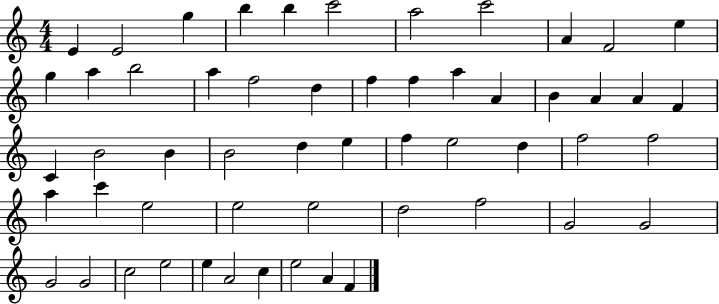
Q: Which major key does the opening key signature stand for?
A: C major